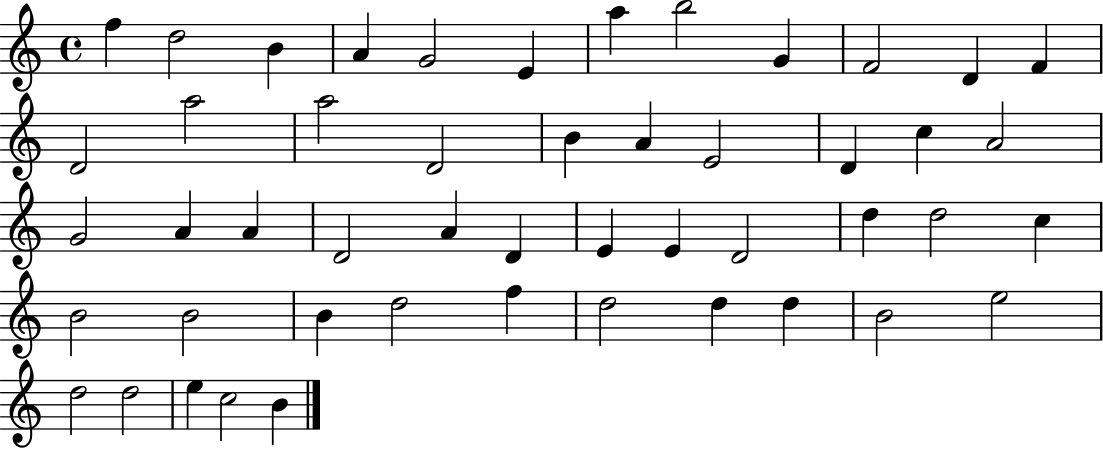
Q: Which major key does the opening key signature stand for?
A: C major